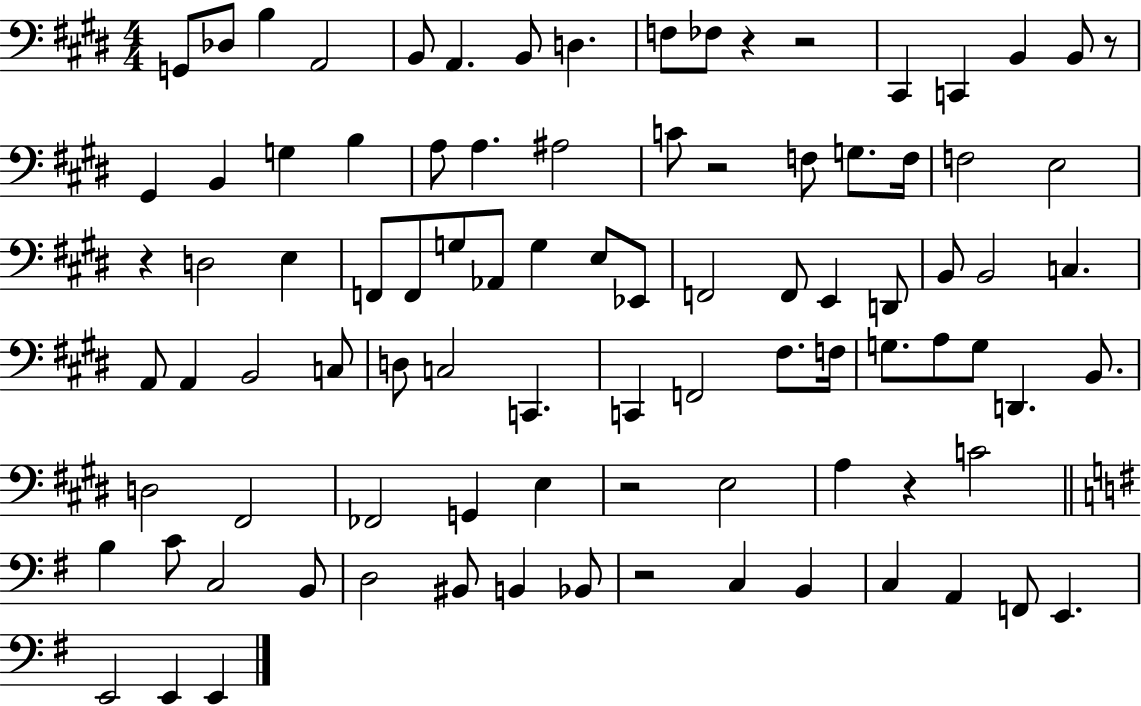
{
  \clef bass
  \numericTimeSignature
  \time 4/4
  \key e \major
  g,8 des8 b4 a,2 | b,8 a,4. b,8 d4. | f8 fes8 r4 r2 | cis,4 c,4 b,4 b,8 r8 | \break gis,4 b,4 g4 b4 | a8 a4. ais2 | c'8 r2 f8 g8. f16 | f2 e2 | \break r4 d2 e4 | f,8 f,8 g8 aes,8 g4 e8 ees,8 | f,2 f,8 e,4 d,8 | b,8 b,2 c4. | \break a,8 a,4 b,2 c8 | d8 c2 c,4. | c,4 f,2 fis8. f16 | g8. a8 g8 d,4. b,8. | \break d2 fis,2 | fes,2 g,4 e4 | r2 e2 | a4 r4 c'2 | \break \bar "||" \break \key g \major b4 c'8 c2 b,8 | d2 bis,8 b,4 bes,8 | r2 c4 b,4 | c4 a,4 f,8 e,4. | \break e,2 e,4 e,4 | \bar "|."
}